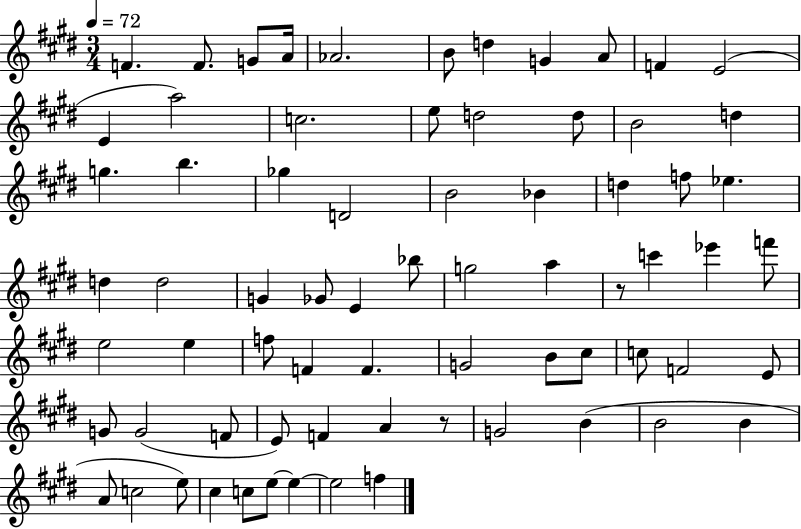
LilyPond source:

{
  \clef treble
  \numericTimeSignature
  \time 3/4
  \key e \major
  \tempo 4 = 72
  f'4. f'8. g'8 a'16 | aes'2. | b'8 d''4 g'4 a'8 | f'4 e'2( | \break e'4 a''2) | c''2. | e''8 d''2 d''8 | b'2 d''4 | \break g''4. b''4. | ges''4 d'2 | b'2 bes'4 | d''4 f''8 ees''4. | \break d''4 d''2 | g'4 ges'8 e'4 bes''8 | g''2 a''4 | r8 c'''4 ees'''4 f'''8 | \break e''2 e''4 | f''8 f'4 f'4. | g'2 b'8 cis''8 | c''8 f'2 e'8 | \break g'8 g'2( f'8 | e'8) f'4 a'4 r8 | g'2 b'4( | b'2 b'4 | \break a'8 c''2 e''8) | cis''4 c''8 e''8~ e''4~ | e''2 f''4 | \bar "|."
}